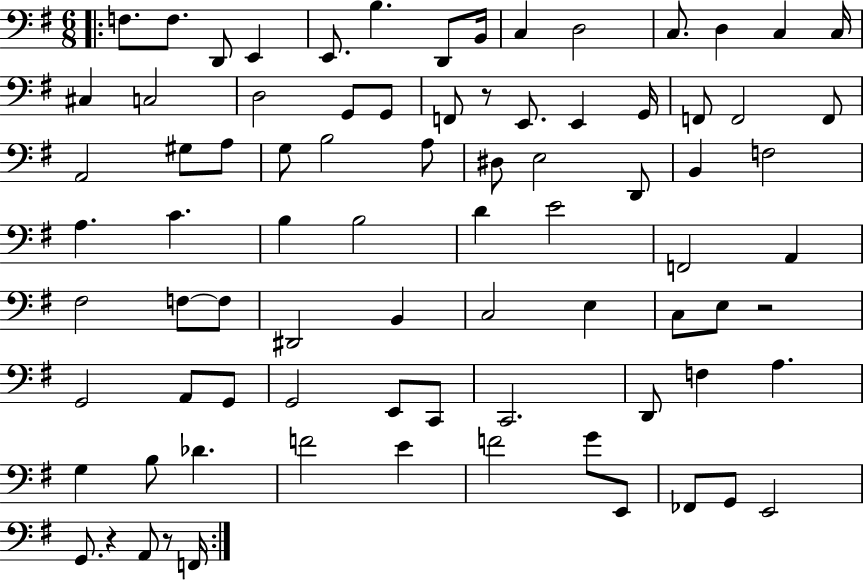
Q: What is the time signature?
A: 6/8